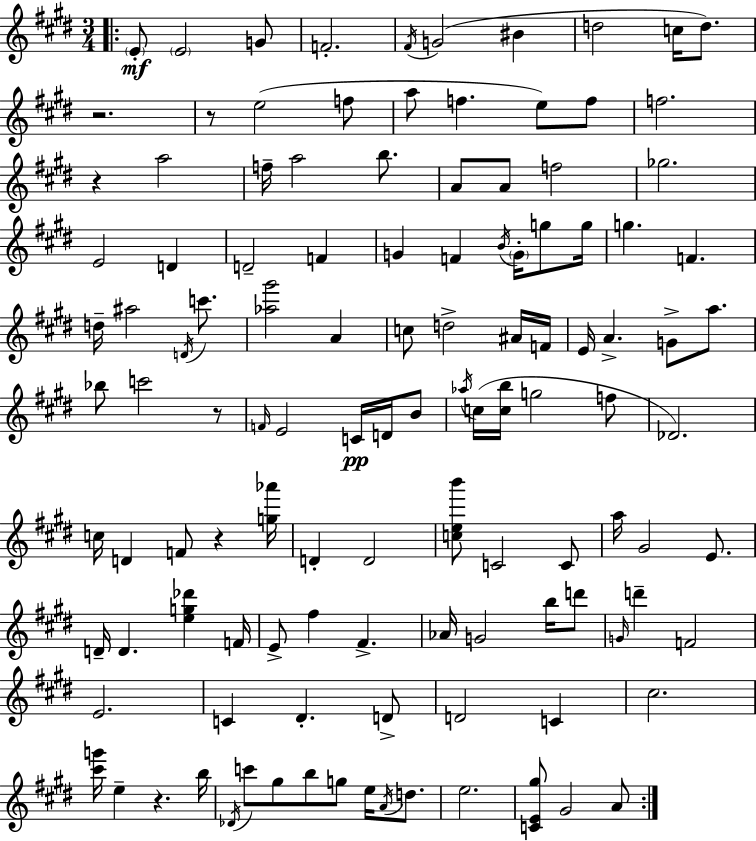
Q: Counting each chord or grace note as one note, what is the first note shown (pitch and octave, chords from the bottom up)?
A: E4